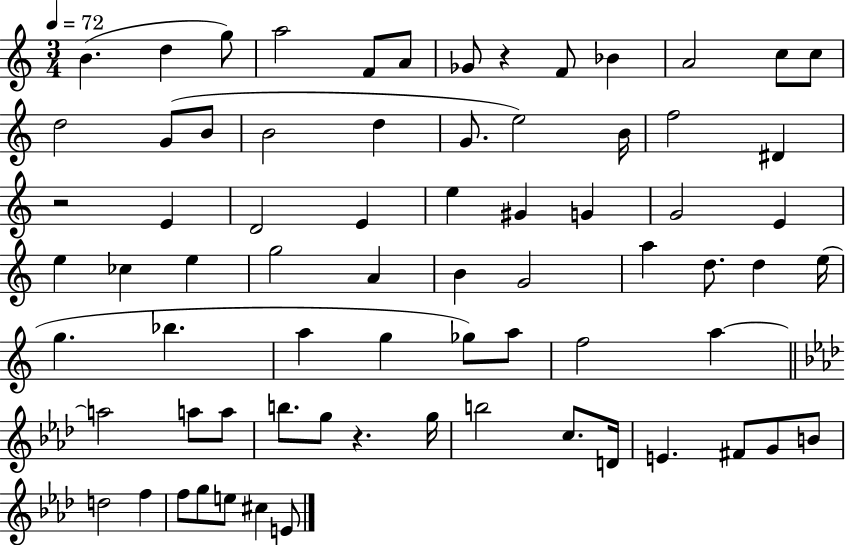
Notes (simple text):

B4/q. D5/q G5/e A5/h F4/e A4/e Gb4/e R/q F4/e Bb4/q A4/h C5/e C5/e D5/h G4/e B4/e B4/h D5/q G4/e. E5/h B4/s F5/h D#4/q R/h E4/q D4/h E4/q E5/q G#4/q G4/q G4/h E4/q E5/q Cb5/q E5/q G5/h A4/q B4/q G4/h A5/q D5/e. D5/q E5/s G5/q. Bb5/q. A5/q G5/q Gb5/e A5/e F5/h A5/q A5/h A5/e A5/e B5/e. G5/e R/q. G5/s B5/h C5/e. D4/s E4/q. F#4/e G4/e B4/e D5/h F5/q F5/e G5/e E5/e C#5/q E4/e